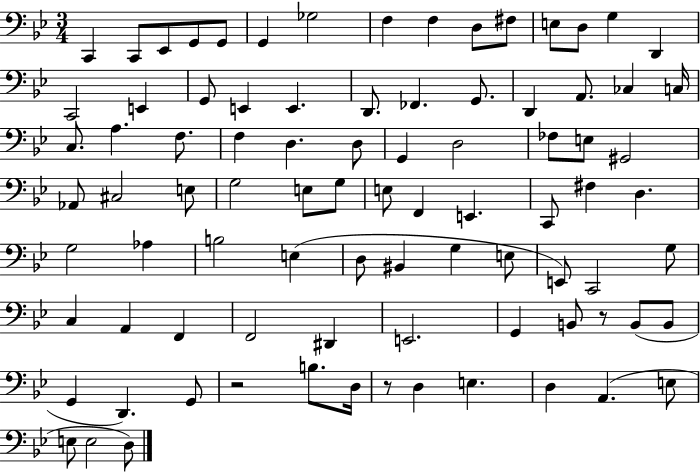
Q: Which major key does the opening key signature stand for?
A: Bb major